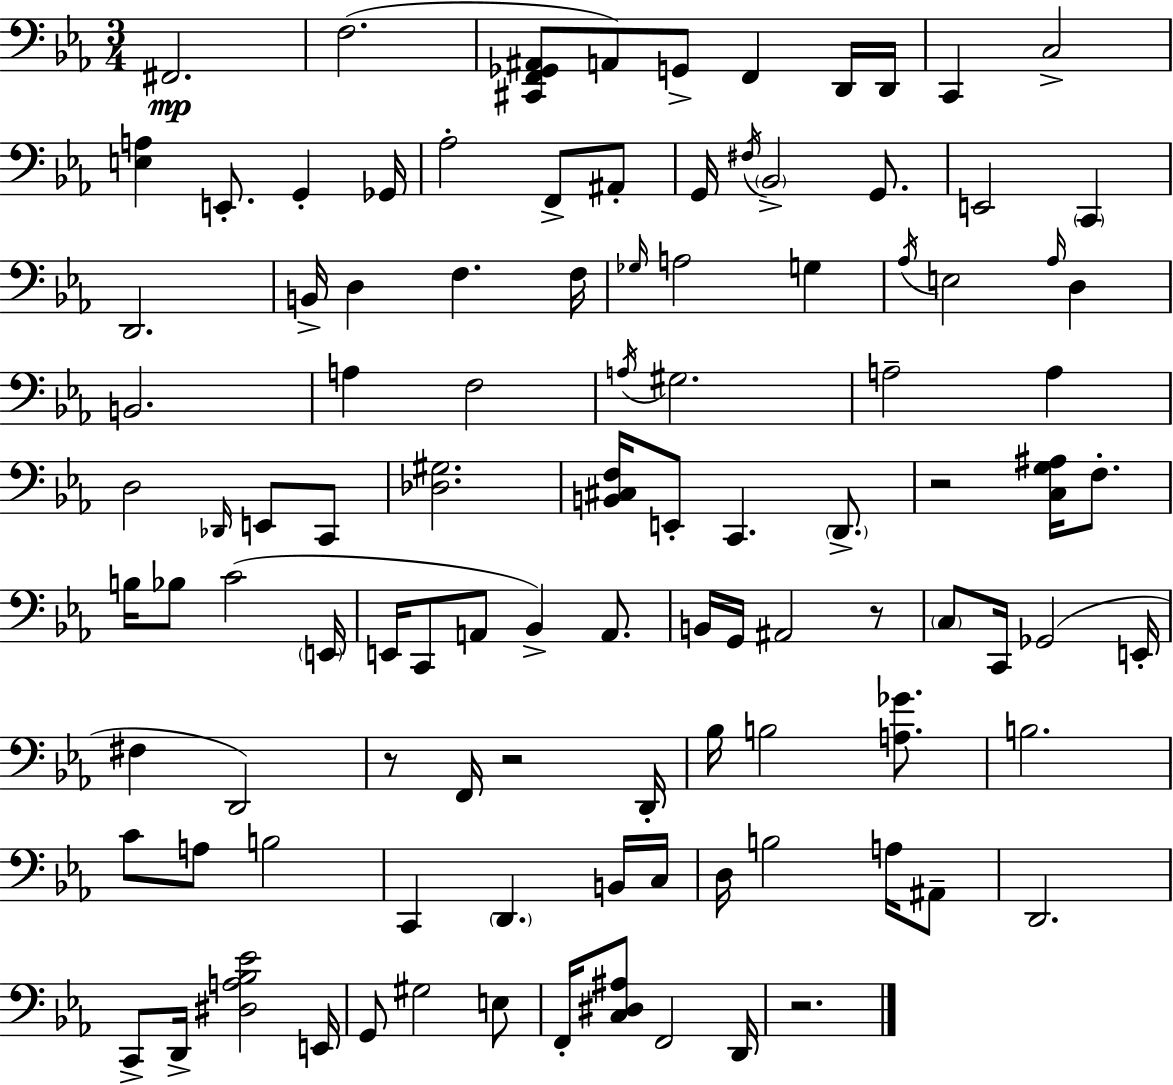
{
  \clef bass
  \numericTimeSignature
  \time 3/4
  \key c \minor
  fis,2.\mp | f2.( | <cis, f, ges, ais,>8 a,8) g,8-> f,4 d,16 d,16 | c,4 c2-> | \break <e a>4 e,8.-. g,4-. ges,16 | aes2-. f,8-> ais,8-. | g,16 \acciaccatura { fis16 } \parenthesize bes,2-> g,8. | e,2 \parenthesize c,4 | \break d,2. | b,16-> d4 f4. f16 | \grace { ges16 } a2 g4 | \acciaccatura { aes16 } e2 \grace { aes16 } d4 | \break b,2. | a4 f2 | \acciaccatura { a16 } gis2. | a2-- a4 | \break d2 \grace { des,16 } e,8 c,8 | <des gis>2. | <b, cis f>16 e,8-. c,4. \parenthesize d,8.-> | r2 <c g ais>16 f8.-. | \break b16 bes8 c'2( \parenthesize e,16 | e,16 c,8 a,8 bes,4->) a,8. | b,16 g,16 ais,2 r8 | \parenthesize c8 c,16 ges,2( e,16-. | \break fis4 d,2) | r8 f,16 r2 d,16-. | bes16 b2 <a ges'>8. | b2. | \break c'8 a8 b2 | c,4 \parenthesize d,4. b,16 c16 | d16 b2 a16 ais,8-- | d,2. | \break c,8-> d,16-> <dis a bes ees'>2 e,16 | g,8 gis2 e8 | f,16-. <c dis ais>8 f,2 d,16 | r2. | \break \bar "|."
}